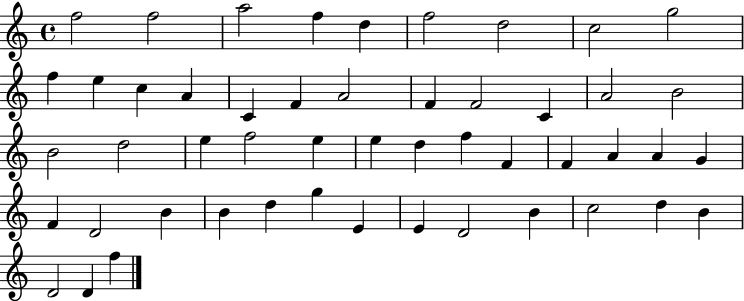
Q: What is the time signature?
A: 4/4